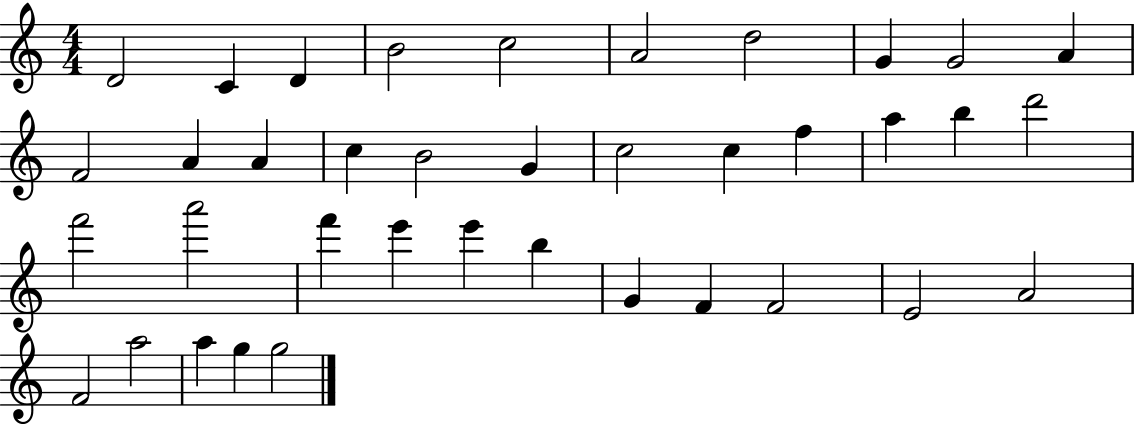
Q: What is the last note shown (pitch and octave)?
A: G5